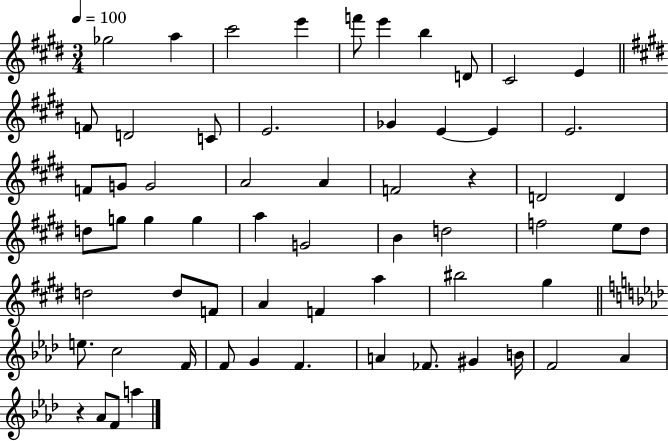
X:1
T:
M:3/4
L:1/8
Q:1/4=100
K:E
_g4 a2 | c'4 e'2 | =f' e'2 b2 =D | C4 E2 ||
K:E
=F =D4 =C | E6 | _G2 E2- E2 | E6 |
=F =G =G4 | A4 A2 | =F4 z2 | =D4 =D2 |
=d =g =g2 =g2 | a2 =G4 | B2 =d4 | =f4 e d |
=d4 =d =F | A2 =F2 a2 | ^b4 g2 ||
K:Ab
=e3/2 c4 F/2 | F G2 F3 | =A2 _F3/2 ^G2 =B/2 | F4 A2 |
z2 A F =a2 |]